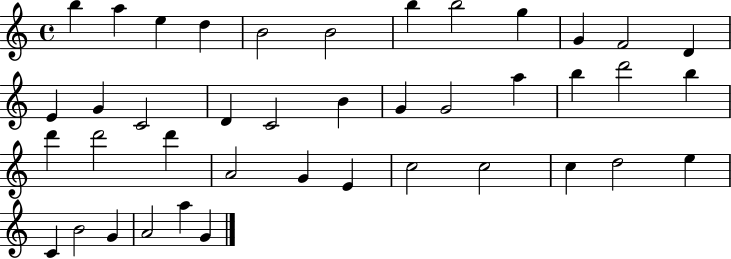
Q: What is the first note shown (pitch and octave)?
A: B5